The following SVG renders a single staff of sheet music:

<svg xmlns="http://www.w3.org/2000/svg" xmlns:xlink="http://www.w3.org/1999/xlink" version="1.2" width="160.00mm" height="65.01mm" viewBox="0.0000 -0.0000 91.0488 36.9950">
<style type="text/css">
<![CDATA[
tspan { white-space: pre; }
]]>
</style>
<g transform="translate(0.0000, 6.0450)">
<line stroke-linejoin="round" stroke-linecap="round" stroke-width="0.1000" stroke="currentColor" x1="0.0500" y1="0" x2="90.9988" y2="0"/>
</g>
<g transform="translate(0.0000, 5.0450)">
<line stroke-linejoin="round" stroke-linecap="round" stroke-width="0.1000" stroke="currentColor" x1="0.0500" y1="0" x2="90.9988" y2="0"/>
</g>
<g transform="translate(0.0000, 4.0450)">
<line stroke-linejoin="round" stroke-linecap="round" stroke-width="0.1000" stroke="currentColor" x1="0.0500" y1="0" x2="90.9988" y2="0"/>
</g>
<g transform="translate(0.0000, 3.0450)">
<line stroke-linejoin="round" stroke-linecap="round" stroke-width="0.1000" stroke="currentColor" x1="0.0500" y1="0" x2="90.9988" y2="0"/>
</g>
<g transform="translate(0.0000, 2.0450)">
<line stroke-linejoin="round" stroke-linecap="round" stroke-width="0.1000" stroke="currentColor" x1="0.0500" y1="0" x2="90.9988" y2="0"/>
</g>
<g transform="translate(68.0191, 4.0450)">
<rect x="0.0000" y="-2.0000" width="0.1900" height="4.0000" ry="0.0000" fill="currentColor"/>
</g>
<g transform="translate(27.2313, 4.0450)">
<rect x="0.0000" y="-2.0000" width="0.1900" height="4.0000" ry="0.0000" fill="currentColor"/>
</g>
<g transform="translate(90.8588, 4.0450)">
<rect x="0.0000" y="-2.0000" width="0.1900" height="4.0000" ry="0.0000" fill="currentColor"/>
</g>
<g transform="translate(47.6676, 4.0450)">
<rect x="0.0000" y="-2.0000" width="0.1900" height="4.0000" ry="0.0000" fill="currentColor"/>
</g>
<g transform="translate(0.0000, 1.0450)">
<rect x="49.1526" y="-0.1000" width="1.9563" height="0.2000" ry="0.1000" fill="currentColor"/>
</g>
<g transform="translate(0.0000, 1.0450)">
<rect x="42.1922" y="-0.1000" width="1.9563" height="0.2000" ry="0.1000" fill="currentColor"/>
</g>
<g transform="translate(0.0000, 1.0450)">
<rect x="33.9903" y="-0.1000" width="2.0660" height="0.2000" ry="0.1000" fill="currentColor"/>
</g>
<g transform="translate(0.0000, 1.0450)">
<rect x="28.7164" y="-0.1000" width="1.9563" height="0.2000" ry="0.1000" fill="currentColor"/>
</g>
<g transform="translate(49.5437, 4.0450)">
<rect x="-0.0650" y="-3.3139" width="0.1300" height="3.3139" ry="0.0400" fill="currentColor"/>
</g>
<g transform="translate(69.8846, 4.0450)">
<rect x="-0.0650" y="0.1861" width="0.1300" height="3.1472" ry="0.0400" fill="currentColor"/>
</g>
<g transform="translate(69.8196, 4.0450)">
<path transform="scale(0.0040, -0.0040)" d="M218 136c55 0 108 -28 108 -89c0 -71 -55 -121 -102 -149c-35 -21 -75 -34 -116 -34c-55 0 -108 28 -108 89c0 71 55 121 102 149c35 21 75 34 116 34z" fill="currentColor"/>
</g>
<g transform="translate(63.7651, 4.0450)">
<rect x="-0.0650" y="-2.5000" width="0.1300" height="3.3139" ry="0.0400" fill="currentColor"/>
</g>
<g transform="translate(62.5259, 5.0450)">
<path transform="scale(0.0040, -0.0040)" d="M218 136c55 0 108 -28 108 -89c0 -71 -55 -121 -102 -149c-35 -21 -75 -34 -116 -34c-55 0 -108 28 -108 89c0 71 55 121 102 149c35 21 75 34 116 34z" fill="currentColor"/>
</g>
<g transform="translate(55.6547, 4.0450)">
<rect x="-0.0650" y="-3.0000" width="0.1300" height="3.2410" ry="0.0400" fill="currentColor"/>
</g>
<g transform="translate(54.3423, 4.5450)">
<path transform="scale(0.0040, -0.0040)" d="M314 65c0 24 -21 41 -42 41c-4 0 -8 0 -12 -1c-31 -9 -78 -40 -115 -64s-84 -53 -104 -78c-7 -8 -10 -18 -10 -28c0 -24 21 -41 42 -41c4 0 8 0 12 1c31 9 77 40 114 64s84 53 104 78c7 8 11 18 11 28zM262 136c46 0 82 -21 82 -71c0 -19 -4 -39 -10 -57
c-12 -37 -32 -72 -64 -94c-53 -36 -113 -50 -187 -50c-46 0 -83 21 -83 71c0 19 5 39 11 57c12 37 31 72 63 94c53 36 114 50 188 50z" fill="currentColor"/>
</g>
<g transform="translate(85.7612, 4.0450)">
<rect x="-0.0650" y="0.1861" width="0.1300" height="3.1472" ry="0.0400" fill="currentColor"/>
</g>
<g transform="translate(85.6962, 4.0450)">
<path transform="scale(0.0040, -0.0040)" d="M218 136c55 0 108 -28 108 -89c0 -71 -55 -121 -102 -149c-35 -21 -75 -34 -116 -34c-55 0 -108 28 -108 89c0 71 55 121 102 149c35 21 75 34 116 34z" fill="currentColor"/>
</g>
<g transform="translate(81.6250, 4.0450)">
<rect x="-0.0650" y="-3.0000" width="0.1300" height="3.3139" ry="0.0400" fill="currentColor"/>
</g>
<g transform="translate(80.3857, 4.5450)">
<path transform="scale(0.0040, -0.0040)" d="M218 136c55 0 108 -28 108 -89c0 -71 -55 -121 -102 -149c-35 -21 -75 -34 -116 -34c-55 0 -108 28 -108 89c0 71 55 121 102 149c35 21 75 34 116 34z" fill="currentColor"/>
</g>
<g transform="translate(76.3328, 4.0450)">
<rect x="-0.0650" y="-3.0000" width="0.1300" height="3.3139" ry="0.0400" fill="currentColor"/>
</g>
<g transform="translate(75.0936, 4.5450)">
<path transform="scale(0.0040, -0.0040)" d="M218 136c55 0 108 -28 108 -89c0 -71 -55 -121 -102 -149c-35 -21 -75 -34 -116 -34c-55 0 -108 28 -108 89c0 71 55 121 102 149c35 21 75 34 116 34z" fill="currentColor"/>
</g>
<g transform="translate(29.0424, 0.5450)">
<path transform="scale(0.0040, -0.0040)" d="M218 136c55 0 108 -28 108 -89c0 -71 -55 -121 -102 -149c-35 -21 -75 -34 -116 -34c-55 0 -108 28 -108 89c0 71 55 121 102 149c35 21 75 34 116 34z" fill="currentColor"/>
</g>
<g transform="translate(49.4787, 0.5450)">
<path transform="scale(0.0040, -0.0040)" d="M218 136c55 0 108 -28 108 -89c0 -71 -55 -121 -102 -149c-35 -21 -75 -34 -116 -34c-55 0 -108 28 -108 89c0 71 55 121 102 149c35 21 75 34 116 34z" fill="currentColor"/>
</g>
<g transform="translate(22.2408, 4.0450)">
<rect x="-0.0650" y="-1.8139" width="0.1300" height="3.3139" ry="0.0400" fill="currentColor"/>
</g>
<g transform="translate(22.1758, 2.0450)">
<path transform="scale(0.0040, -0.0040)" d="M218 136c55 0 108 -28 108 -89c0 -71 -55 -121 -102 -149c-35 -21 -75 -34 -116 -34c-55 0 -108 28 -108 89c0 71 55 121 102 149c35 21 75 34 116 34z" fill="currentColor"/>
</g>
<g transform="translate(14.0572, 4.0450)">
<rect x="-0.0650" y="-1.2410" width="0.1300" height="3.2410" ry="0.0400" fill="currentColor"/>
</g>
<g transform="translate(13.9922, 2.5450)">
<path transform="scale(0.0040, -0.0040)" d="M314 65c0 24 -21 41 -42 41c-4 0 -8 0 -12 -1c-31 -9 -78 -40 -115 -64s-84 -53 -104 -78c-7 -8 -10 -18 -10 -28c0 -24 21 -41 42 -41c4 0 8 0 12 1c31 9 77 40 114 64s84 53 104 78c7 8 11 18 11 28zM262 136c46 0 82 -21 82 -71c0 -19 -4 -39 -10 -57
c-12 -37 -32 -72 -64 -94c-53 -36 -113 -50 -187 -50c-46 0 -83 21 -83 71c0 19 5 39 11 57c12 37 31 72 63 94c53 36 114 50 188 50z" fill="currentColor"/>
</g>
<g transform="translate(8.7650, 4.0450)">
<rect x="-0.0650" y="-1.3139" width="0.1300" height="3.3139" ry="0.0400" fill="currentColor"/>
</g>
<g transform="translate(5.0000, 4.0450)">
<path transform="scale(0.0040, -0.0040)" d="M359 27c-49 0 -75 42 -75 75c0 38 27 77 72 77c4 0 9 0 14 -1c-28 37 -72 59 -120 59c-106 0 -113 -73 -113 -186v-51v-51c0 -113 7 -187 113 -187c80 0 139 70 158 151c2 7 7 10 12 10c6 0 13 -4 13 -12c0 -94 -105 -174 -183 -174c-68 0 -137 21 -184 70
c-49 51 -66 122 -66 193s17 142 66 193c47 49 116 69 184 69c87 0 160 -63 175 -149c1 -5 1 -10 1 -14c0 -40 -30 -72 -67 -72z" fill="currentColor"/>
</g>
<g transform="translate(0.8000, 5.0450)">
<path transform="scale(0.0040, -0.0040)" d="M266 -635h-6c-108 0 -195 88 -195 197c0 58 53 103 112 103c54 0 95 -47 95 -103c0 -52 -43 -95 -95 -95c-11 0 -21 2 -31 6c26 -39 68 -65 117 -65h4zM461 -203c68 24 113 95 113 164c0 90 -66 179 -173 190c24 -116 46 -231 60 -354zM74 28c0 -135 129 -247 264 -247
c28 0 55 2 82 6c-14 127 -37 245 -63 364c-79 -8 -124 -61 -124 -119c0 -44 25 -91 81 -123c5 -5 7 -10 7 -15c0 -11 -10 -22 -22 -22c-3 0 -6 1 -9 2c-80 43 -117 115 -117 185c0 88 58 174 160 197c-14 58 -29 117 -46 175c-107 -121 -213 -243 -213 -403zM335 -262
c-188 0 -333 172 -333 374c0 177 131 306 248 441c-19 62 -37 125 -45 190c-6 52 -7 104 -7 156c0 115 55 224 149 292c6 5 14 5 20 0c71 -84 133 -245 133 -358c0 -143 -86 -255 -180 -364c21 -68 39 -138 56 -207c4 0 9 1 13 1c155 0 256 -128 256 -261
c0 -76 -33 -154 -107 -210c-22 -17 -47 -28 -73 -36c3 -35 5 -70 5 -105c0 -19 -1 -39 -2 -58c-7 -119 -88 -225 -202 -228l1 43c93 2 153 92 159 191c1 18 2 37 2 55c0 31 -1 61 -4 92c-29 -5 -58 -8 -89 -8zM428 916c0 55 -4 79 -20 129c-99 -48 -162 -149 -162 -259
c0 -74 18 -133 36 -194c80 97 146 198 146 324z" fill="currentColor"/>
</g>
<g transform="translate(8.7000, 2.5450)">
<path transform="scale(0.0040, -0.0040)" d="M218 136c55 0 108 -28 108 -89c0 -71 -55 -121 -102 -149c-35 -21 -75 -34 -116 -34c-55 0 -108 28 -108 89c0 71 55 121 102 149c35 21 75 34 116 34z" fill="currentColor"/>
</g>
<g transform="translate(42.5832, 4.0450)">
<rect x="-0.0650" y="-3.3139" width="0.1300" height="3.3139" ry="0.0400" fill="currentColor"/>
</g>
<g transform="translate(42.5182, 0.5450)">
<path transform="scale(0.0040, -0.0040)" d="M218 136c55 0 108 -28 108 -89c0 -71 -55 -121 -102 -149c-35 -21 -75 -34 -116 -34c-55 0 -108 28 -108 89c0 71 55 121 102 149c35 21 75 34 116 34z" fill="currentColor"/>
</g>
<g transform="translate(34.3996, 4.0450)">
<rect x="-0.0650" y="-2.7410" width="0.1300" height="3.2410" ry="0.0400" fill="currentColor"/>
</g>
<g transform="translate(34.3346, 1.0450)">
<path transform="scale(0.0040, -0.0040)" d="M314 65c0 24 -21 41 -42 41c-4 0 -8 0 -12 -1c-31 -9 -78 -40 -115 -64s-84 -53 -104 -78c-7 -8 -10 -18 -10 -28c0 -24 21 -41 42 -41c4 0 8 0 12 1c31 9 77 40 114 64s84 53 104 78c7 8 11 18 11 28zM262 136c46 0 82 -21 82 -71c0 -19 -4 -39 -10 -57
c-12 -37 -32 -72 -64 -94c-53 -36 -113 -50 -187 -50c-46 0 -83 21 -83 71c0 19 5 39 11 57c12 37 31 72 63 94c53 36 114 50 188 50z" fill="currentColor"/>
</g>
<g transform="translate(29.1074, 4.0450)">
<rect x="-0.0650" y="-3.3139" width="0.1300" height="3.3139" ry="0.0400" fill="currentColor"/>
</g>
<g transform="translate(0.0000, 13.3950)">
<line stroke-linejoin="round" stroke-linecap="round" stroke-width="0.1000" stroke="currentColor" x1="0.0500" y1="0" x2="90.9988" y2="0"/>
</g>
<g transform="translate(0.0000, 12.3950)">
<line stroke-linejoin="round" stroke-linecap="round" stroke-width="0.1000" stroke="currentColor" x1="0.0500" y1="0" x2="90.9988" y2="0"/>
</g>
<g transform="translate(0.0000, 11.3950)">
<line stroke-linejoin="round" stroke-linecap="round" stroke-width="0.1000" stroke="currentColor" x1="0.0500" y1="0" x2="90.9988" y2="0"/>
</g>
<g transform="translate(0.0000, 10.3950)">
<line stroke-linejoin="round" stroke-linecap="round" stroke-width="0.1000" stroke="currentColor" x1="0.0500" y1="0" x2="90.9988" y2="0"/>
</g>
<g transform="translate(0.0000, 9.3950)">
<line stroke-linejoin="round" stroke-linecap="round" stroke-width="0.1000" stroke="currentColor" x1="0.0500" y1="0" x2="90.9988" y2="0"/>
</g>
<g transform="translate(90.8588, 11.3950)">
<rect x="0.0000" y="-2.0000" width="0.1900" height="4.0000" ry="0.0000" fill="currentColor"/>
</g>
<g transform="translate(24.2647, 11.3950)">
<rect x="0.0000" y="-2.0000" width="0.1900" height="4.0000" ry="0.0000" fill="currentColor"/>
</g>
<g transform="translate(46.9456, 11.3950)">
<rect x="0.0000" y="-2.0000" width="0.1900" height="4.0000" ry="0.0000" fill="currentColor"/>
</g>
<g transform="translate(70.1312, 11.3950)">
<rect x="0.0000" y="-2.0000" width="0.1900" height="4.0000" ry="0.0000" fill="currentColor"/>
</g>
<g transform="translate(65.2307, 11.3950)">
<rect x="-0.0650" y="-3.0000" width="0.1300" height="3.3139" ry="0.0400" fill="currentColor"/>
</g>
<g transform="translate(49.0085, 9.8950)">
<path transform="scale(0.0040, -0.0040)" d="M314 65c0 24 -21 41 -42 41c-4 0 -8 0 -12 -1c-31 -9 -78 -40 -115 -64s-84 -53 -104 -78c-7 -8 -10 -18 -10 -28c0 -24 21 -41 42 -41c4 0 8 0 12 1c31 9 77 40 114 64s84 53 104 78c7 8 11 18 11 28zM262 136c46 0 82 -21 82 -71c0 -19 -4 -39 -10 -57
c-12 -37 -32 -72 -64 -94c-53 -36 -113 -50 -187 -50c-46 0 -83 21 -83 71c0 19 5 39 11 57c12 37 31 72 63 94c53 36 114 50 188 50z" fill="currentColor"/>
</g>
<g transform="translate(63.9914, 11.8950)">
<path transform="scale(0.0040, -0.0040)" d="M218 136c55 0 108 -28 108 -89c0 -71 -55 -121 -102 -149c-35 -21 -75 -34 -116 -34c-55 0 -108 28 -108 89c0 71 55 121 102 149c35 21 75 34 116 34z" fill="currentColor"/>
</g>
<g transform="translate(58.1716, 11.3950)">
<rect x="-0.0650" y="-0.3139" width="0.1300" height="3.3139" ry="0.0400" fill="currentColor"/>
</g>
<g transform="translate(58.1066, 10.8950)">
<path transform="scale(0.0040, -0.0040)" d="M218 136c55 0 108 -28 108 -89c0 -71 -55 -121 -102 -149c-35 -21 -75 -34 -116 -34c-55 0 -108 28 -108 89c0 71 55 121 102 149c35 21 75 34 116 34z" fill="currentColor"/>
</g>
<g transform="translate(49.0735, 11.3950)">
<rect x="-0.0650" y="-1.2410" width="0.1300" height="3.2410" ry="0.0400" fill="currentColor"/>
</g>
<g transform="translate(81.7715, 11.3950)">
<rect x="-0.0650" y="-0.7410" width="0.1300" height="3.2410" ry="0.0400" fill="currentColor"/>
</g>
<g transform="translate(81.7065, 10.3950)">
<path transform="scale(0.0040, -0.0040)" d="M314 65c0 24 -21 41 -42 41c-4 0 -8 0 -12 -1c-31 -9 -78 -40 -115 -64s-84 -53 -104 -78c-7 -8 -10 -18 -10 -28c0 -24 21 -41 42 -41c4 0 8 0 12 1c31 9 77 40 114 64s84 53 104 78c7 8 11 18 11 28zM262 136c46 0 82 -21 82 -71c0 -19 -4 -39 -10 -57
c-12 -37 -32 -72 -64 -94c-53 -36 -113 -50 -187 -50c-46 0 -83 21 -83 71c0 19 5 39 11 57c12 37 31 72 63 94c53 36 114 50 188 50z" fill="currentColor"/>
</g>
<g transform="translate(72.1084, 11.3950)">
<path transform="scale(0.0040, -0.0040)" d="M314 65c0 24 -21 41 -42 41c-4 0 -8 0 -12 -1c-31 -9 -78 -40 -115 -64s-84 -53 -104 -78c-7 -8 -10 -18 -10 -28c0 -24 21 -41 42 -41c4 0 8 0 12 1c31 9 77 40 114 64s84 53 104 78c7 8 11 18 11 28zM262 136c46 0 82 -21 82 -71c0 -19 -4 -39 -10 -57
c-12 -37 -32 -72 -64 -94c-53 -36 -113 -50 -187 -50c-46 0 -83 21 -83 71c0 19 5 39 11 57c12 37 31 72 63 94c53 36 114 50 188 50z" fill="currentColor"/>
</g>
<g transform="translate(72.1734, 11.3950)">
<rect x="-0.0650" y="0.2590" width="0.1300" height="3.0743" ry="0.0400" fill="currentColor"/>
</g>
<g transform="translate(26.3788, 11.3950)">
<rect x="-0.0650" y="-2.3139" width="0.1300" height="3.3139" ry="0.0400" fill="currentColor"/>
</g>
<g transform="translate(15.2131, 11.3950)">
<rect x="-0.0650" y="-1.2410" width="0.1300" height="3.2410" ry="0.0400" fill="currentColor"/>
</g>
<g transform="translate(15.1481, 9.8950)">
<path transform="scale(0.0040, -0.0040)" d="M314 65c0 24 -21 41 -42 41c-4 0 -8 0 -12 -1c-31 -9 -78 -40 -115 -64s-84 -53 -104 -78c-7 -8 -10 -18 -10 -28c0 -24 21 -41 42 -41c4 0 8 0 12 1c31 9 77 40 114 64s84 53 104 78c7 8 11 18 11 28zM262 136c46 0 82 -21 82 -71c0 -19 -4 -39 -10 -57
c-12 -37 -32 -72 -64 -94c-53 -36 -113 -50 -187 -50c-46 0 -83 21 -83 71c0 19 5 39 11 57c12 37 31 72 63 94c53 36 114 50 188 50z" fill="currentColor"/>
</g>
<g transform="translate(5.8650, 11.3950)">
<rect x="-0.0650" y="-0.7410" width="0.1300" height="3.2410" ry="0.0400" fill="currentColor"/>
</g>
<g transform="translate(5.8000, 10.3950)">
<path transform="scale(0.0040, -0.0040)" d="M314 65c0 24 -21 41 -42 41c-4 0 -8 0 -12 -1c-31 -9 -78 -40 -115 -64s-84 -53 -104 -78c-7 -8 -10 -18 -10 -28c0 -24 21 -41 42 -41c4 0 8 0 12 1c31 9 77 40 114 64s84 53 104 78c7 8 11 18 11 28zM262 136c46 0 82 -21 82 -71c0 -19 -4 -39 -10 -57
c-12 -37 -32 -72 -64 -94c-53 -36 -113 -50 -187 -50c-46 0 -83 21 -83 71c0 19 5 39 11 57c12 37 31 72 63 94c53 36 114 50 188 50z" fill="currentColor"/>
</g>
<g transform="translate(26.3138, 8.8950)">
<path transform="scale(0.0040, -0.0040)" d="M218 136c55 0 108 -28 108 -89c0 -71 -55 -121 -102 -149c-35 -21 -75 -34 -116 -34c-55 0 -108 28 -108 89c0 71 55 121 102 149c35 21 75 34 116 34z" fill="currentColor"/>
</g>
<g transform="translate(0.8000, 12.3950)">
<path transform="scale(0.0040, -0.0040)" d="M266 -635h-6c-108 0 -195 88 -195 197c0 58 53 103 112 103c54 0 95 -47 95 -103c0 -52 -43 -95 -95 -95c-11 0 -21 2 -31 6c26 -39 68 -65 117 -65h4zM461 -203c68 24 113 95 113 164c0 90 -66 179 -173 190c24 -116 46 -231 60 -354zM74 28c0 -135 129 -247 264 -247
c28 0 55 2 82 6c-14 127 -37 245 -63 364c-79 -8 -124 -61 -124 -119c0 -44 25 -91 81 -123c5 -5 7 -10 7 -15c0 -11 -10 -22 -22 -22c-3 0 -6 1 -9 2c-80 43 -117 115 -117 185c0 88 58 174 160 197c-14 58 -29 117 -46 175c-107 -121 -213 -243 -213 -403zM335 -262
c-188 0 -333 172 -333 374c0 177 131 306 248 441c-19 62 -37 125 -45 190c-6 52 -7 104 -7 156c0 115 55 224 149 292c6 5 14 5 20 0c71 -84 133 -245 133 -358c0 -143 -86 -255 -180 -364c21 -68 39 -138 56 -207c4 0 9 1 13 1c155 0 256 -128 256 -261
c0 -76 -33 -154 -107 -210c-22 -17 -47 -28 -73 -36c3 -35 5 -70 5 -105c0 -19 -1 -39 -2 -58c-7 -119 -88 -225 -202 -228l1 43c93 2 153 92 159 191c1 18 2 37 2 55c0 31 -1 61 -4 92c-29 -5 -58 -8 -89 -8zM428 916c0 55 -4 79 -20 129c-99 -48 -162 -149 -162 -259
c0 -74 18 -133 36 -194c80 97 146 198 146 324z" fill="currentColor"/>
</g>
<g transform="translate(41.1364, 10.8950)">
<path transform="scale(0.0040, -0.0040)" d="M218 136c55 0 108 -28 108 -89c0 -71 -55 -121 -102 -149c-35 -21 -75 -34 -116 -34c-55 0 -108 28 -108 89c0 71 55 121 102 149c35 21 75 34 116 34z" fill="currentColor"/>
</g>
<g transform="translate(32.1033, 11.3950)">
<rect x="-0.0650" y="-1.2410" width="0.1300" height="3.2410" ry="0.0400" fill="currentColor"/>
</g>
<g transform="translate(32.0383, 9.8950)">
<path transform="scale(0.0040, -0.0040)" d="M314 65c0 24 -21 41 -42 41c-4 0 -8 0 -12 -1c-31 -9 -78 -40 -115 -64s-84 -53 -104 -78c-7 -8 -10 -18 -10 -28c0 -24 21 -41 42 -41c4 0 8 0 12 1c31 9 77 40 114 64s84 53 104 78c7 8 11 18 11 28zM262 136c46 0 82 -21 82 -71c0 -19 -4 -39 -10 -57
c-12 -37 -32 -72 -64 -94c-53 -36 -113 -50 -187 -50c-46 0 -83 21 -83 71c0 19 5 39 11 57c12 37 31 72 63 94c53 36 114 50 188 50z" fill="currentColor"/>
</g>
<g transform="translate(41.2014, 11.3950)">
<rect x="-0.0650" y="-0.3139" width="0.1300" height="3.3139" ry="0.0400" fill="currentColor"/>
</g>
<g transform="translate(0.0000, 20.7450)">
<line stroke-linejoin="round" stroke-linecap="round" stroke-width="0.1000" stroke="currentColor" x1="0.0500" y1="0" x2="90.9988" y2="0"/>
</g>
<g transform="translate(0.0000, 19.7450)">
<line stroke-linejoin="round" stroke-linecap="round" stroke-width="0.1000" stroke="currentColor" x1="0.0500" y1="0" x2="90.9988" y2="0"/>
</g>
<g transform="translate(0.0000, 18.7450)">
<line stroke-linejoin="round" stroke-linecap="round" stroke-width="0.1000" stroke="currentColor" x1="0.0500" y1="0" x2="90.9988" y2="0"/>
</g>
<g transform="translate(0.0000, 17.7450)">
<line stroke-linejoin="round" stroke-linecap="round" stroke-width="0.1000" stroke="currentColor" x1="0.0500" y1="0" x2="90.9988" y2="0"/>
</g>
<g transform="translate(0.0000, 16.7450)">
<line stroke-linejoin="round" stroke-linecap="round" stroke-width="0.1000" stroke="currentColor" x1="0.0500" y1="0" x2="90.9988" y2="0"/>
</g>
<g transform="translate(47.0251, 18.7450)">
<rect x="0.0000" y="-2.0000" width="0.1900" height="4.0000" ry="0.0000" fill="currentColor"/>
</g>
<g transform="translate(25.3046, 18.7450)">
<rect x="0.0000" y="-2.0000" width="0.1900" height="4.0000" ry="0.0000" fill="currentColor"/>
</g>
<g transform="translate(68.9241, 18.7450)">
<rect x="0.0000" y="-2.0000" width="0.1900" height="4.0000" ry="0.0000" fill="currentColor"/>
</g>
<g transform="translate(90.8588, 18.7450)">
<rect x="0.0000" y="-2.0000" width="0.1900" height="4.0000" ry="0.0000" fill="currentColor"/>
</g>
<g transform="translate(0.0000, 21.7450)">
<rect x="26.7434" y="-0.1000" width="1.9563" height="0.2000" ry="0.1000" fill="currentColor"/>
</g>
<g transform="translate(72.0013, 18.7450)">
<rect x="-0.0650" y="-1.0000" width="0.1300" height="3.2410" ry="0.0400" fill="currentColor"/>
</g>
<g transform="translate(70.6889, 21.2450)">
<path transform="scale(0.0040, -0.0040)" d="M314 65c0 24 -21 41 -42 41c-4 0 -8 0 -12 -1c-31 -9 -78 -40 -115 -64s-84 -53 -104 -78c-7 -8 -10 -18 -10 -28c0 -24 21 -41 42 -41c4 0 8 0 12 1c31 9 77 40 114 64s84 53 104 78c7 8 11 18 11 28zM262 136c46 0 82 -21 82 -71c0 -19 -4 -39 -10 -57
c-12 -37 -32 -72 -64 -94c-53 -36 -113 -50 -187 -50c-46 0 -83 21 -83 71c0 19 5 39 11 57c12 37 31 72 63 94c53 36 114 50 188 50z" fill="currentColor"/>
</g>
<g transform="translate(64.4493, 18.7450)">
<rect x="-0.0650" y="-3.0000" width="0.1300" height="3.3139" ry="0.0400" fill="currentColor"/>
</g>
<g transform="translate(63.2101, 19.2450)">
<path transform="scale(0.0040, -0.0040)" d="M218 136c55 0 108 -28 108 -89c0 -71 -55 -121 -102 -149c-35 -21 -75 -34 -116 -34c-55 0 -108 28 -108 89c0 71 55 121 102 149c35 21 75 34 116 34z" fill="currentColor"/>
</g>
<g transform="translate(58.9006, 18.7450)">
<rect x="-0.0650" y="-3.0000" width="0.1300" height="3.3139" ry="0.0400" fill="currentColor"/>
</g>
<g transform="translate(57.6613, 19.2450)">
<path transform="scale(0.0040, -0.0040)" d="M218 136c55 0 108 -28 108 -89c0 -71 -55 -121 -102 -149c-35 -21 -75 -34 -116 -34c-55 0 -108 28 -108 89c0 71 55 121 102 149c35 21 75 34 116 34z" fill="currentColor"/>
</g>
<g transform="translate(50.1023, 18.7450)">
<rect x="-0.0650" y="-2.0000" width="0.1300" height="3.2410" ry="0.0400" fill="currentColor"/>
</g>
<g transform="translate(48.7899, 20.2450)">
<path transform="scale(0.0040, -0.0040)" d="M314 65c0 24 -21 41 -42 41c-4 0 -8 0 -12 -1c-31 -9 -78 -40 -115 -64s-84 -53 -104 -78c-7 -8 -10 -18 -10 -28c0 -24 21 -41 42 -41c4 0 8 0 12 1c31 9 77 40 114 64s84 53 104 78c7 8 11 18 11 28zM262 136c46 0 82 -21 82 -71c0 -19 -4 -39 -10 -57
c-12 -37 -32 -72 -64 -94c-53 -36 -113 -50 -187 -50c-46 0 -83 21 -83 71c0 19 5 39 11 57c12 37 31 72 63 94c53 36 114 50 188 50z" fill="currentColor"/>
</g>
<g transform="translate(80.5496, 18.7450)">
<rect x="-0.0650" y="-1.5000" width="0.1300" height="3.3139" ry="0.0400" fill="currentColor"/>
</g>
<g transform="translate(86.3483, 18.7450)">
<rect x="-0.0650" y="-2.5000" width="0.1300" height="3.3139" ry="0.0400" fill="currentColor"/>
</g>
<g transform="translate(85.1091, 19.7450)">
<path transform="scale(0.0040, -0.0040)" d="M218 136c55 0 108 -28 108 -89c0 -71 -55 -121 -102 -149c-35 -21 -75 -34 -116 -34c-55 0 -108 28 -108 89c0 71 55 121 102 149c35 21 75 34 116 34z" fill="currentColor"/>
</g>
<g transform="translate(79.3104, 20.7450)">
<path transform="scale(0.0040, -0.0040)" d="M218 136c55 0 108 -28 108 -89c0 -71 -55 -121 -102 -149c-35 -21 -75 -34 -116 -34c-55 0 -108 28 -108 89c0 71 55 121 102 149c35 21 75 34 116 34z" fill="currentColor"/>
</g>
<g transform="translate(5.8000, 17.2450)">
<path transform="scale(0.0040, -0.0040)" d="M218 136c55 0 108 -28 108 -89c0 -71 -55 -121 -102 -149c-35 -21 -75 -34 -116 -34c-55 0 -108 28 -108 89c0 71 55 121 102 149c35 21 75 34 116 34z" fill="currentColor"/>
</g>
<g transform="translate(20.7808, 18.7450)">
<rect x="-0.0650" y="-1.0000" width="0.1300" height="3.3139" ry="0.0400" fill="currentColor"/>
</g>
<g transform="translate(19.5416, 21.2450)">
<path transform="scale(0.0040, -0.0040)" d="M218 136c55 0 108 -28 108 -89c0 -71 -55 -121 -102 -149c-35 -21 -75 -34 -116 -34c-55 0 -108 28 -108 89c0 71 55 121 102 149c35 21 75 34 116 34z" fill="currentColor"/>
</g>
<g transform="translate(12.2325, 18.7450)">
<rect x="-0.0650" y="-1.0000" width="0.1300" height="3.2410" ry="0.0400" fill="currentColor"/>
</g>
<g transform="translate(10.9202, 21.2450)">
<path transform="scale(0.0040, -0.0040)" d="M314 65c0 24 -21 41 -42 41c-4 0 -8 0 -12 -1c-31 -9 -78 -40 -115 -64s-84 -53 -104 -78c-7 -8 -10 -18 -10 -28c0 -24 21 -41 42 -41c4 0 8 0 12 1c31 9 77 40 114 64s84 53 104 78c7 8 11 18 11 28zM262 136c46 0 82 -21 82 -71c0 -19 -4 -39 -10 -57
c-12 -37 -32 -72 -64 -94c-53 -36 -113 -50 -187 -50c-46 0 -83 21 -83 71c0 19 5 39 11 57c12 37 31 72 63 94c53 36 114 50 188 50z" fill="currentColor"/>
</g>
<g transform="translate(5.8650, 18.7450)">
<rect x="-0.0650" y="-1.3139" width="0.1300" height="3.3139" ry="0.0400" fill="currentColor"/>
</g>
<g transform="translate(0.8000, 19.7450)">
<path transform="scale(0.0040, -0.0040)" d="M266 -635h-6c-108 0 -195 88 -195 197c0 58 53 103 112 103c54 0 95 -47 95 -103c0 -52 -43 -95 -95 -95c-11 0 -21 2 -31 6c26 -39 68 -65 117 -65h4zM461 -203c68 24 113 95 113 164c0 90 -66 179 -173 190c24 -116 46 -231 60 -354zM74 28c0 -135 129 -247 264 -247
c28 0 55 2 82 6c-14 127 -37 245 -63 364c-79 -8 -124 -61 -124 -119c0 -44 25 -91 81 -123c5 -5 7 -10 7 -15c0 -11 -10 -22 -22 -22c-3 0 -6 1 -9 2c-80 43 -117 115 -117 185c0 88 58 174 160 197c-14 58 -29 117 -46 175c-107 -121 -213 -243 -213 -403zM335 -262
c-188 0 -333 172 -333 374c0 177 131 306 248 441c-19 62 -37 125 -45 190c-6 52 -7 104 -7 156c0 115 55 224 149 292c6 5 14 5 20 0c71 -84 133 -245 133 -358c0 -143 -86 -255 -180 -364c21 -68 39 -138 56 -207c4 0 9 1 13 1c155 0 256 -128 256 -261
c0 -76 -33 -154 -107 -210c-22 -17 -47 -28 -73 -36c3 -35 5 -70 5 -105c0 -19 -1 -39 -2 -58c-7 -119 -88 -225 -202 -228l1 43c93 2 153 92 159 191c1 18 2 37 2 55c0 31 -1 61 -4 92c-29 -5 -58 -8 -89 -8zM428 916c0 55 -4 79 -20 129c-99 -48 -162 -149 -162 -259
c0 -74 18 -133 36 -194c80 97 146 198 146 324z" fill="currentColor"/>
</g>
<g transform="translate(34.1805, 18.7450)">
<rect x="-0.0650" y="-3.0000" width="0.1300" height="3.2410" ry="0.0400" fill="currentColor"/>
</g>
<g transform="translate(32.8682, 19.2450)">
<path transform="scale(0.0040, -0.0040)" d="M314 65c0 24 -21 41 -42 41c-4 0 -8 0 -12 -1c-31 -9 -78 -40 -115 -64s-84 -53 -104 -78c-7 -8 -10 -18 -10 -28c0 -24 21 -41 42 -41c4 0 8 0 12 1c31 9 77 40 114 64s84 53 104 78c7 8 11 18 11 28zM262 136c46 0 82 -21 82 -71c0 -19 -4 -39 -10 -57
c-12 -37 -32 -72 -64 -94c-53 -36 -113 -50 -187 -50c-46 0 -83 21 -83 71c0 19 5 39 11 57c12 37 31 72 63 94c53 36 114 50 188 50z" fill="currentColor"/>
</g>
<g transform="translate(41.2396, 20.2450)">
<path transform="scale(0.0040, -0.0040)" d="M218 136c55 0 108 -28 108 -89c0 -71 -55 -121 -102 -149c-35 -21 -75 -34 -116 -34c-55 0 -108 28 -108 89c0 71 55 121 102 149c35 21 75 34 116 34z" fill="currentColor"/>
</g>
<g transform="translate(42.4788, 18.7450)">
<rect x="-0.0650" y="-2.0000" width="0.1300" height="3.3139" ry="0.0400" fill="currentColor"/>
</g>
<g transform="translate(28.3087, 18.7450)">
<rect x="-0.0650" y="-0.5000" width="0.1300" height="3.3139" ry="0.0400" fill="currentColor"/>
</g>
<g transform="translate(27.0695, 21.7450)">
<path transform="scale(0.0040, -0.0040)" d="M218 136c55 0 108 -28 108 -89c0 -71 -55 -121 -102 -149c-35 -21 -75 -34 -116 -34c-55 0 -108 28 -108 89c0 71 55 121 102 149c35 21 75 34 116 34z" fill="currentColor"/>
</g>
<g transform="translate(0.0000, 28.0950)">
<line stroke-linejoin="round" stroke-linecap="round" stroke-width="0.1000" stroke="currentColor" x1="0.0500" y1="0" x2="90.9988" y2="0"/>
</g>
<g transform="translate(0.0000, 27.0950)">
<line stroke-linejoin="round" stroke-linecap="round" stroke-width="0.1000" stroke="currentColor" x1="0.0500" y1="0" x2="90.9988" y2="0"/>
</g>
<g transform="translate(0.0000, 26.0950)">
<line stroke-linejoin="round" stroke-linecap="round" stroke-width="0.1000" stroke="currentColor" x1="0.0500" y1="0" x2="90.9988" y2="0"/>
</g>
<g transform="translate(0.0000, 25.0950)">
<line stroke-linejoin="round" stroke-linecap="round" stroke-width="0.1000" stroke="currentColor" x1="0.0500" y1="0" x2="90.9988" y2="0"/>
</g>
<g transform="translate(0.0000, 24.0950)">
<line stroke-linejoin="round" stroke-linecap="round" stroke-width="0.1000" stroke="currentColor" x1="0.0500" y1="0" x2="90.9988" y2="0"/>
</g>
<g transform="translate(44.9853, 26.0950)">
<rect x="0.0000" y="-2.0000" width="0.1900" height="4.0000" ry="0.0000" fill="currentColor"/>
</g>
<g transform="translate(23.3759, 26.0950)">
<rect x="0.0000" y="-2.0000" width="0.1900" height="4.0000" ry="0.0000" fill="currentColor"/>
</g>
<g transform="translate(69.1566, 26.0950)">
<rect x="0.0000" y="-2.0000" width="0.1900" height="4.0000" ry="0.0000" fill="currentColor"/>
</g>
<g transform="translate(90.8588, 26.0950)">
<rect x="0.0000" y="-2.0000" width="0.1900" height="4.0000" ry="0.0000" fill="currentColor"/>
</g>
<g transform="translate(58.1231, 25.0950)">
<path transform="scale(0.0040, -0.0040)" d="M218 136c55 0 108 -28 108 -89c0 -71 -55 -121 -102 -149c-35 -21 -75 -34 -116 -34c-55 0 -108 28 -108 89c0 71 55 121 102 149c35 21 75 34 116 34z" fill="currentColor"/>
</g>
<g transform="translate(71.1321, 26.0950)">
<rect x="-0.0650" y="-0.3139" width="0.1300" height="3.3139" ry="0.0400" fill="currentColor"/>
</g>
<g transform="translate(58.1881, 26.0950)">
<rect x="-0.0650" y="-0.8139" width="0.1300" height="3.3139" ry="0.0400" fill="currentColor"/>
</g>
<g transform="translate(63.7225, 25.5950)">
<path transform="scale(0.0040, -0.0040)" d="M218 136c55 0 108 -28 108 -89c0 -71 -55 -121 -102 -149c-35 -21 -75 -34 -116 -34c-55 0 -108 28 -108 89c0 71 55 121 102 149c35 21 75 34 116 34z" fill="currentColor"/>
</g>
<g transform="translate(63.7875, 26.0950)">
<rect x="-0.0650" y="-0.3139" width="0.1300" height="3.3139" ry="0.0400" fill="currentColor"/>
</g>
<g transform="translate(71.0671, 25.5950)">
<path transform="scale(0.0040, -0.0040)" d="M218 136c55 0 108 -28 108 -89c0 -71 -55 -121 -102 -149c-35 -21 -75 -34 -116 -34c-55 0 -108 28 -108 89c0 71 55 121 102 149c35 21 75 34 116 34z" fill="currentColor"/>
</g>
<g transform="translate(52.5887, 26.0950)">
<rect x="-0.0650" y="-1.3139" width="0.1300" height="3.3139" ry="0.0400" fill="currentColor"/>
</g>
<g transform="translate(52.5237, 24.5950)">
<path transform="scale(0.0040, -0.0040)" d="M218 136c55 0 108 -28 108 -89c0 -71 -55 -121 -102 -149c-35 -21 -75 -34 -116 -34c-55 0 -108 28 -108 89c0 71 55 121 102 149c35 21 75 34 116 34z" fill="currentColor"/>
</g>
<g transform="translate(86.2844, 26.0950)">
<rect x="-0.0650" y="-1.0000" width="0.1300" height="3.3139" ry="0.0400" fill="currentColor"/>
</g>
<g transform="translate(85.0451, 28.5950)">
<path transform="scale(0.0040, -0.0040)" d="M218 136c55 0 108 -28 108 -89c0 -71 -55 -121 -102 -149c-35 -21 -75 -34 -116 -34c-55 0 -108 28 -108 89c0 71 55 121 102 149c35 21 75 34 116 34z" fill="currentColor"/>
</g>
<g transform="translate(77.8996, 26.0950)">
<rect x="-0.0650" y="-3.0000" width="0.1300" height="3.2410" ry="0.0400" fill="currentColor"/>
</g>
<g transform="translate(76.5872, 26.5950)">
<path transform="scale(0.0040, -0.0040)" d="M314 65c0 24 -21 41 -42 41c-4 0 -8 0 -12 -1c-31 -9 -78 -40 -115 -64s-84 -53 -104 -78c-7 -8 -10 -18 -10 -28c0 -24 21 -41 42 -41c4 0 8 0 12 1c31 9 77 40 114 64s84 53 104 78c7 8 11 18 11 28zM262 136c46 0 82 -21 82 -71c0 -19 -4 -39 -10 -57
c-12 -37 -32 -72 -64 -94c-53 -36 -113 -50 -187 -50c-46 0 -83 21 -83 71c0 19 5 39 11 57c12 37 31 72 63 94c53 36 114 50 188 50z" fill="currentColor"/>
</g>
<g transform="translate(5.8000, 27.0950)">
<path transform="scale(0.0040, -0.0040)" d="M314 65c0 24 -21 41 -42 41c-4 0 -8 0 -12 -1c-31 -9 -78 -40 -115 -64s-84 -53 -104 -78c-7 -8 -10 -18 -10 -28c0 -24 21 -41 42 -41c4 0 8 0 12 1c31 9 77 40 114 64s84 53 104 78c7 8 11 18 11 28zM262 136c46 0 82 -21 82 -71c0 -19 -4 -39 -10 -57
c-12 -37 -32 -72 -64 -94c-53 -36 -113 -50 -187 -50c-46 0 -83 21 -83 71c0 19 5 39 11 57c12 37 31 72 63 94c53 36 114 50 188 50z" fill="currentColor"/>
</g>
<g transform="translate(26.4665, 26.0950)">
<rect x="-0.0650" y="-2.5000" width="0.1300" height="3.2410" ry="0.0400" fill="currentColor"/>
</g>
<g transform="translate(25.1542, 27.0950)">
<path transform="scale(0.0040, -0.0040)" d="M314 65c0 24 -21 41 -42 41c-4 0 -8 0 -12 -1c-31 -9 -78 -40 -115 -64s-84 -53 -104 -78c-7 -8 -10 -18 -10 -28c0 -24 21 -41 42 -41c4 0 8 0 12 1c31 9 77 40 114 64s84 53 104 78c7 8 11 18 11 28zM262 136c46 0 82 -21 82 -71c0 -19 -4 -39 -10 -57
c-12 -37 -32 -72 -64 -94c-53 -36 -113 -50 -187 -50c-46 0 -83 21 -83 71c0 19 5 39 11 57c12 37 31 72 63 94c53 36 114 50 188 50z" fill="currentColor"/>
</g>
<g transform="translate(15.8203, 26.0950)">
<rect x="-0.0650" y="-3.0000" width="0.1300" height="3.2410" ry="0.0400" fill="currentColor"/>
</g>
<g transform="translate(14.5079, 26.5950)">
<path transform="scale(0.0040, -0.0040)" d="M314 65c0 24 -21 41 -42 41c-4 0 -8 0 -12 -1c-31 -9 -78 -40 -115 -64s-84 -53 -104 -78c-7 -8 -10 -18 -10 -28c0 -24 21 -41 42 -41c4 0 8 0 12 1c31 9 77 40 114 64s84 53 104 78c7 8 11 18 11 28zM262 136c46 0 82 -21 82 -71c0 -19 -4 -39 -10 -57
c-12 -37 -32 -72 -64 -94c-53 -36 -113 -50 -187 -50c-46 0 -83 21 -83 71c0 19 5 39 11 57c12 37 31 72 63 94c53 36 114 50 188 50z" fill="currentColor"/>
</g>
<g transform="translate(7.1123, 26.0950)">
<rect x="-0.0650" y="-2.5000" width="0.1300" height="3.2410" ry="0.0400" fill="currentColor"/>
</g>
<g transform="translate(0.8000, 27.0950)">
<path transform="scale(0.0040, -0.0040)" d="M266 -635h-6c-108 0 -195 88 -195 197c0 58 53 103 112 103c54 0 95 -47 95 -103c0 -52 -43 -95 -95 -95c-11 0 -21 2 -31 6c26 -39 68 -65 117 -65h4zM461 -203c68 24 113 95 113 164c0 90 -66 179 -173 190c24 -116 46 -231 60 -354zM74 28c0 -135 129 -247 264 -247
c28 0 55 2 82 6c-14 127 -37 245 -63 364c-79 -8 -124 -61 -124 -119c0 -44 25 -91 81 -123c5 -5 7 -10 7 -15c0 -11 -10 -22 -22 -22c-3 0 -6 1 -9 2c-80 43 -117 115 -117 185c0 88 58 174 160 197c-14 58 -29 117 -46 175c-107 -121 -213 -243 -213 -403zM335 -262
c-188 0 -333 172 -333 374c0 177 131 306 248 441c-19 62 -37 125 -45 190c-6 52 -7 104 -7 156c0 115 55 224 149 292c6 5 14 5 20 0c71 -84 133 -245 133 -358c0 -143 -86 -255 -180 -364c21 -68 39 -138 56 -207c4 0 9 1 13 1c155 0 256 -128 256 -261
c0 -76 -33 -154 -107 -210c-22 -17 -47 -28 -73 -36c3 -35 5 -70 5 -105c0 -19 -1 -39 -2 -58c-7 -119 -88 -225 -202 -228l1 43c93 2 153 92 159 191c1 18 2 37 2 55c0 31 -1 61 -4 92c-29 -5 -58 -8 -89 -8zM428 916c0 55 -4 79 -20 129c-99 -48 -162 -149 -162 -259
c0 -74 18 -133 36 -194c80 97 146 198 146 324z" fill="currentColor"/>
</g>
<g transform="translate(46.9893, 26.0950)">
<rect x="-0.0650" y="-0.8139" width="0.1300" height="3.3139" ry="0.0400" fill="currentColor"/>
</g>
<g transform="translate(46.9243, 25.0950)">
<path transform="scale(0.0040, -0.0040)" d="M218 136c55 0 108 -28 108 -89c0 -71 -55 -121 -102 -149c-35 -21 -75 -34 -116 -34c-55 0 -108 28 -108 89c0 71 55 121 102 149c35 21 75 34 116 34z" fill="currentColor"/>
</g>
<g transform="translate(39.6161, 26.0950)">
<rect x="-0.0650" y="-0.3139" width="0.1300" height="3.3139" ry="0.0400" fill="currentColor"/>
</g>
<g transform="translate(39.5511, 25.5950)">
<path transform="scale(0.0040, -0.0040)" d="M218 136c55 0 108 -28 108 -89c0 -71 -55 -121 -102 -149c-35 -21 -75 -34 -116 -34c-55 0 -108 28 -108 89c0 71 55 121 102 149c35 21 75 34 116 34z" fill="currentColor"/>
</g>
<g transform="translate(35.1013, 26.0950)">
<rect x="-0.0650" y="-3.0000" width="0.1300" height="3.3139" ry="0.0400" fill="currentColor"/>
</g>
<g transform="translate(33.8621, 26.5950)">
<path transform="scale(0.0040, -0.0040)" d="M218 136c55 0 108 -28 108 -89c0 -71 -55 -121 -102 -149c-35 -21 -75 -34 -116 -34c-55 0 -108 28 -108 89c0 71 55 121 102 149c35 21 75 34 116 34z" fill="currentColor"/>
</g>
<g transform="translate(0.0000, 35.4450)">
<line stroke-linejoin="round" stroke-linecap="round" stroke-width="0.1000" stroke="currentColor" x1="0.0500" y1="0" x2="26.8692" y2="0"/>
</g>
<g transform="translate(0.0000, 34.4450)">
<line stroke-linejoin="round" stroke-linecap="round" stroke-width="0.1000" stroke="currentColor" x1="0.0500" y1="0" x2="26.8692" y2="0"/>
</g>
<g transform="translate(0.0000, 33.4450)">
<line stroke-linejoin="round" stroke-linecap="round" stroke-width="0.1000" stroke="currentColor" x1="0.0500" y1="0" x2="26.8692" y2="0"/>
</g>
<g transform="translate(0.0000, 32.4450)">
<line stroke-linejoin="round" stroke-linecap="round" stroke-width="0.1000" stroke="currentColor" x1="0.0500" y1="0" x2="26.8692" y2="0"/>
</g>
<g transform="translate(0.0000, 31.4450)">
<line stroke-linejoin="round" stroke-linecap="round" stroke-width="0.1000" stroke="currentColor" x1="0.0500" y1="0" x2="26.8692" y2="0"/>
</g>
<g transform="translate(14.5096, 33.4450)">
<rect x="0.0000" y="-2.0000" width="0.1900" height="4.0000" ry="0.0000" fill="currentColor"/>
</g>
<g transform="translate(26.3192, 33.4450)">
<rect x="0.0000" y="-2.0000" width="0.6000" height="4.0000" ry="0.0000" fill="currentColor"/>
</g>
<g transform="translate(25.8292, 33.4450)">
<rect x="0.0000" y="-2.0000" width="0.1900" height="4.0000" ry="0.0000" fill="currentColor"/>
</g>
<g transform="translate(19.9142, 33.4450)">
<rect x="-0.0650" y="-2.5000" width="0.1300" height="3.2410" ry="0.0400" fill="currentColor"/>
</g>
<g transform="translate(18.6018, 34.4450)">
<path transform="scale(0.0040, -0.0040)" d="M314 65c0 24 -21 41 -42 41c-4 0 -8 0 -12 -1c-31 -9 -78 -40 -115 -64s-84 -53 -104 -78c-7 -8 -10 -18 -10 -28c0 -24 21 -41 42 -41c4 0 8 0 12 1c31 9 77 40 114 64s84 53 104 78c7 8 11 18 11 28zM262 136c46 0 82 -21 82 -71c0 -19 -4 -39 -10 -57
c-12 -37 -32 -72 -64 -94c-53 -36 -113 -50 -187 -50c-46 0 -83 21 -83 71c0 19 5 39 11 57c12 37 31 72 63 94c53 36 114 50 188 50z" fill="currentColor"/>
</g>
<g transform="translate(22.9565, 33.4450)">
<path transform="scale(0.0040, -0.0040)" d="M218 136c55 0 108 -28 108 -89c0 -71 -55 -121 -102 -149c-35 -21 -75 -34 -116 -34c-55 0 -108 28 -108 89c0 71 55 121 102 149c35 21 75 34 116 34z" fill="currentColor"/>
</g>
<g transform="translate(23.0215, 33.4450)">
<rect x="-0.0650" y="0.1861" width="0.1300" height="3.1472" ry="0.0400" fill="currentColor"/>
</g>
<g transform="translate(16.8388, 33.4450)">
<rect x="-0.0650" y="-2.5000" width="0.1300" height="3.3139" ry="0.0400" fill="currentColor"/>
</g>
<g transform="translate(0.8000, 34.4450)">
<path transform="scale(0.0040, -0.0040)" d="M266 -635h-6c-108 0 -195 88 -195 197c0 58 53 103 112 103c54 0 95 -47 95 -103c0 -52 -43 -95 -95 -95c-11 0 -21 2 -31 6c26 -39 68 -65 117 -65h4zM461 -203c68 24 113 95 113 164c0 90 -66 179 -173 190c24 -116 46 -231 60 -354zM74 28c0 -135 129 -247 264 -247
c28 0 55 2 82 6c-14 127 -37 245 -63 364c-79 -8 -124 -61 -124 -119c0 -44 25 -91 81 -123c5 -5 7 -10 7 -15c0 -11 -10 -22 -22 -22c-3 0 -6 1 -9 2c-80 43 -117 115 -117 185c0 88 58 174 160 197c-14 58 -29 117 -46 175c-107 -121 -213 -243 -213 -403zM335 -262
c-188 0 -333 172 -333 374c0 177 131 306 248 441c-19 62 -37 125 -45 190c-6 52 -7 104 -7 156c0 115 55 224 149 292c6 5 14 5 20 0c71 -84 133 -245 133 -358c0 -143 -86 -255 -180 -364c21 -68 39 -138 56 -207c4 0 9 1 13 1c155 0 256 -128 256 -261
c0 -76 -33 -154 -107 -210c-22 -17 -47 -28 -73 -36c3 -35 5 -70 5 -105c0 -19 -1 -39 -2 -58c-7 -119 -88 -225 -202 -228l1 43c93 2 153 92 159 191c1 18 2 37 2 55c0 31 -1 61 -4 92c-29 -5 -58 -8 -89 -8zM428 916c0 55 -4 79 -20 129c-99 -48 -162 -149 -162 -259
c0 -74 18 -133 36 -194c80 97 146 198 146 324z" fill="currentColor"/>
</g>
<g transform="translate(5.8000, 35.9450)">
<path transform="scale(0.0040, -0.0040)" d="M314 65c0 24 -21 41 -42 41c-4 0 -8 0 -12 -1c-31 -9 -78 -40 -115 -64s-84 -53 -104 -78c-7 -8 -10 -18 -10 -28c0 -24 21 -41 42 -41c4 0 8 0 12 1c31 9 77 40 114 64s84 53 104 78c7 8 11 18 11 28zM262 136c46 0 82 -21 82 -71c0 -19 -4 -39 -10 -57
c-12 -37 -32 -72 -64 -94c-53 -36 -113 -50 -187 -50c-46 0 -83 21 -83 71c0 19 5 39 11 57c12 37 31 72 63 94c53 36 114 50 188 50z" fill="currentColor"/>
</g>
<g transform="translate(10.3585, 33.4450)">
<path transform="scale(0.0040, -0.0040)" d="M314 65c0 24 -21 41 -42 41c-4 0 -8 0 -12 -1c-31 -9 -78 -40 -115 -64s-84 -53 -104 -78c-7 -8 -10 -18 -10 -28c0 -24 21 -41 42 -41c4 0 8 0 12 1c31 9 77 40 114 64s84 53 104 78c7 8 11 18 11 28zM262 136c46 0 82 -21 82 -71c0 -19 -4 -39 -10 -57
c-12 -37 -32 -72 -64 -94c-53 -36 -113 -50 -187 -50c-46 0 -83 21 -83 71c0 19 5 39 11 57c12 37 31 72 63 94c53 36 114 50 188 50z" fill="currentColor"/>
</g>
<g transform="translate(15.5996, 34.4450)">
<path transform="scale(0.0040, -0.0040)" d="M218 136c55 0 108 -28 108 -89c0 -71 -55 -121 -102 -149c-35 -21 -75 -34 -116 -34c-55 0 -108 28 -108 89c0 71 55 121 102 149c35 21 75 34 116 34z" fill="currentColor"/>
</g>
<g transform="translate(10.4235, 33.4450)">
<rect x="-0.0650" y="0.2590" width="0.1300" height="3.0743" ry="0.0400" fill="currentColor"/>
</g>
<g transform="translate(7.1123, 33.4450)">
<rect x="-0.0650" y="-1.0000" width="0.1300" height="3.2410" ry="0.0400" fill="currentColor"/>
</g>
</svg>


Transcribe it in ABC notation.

X:1
T:
M:C
L:1/8
K:C
e2 e4 f2 | b2 a4 b2 | b2 A4 G2 | B2 A2 A2 B2 |
d4 e4 | g2 e4 c2 | e4 c2 A2 | B4 d4 |
e2 D4 D2 | C2 A4 F2 | F4 A2 A2 | D4 E2 G2 |
G4 A4 | G4 A2 c2 | d2 e2 d2 c2 | c2 A4 D2 |
D4 B4 | G2 G4 B2 |]